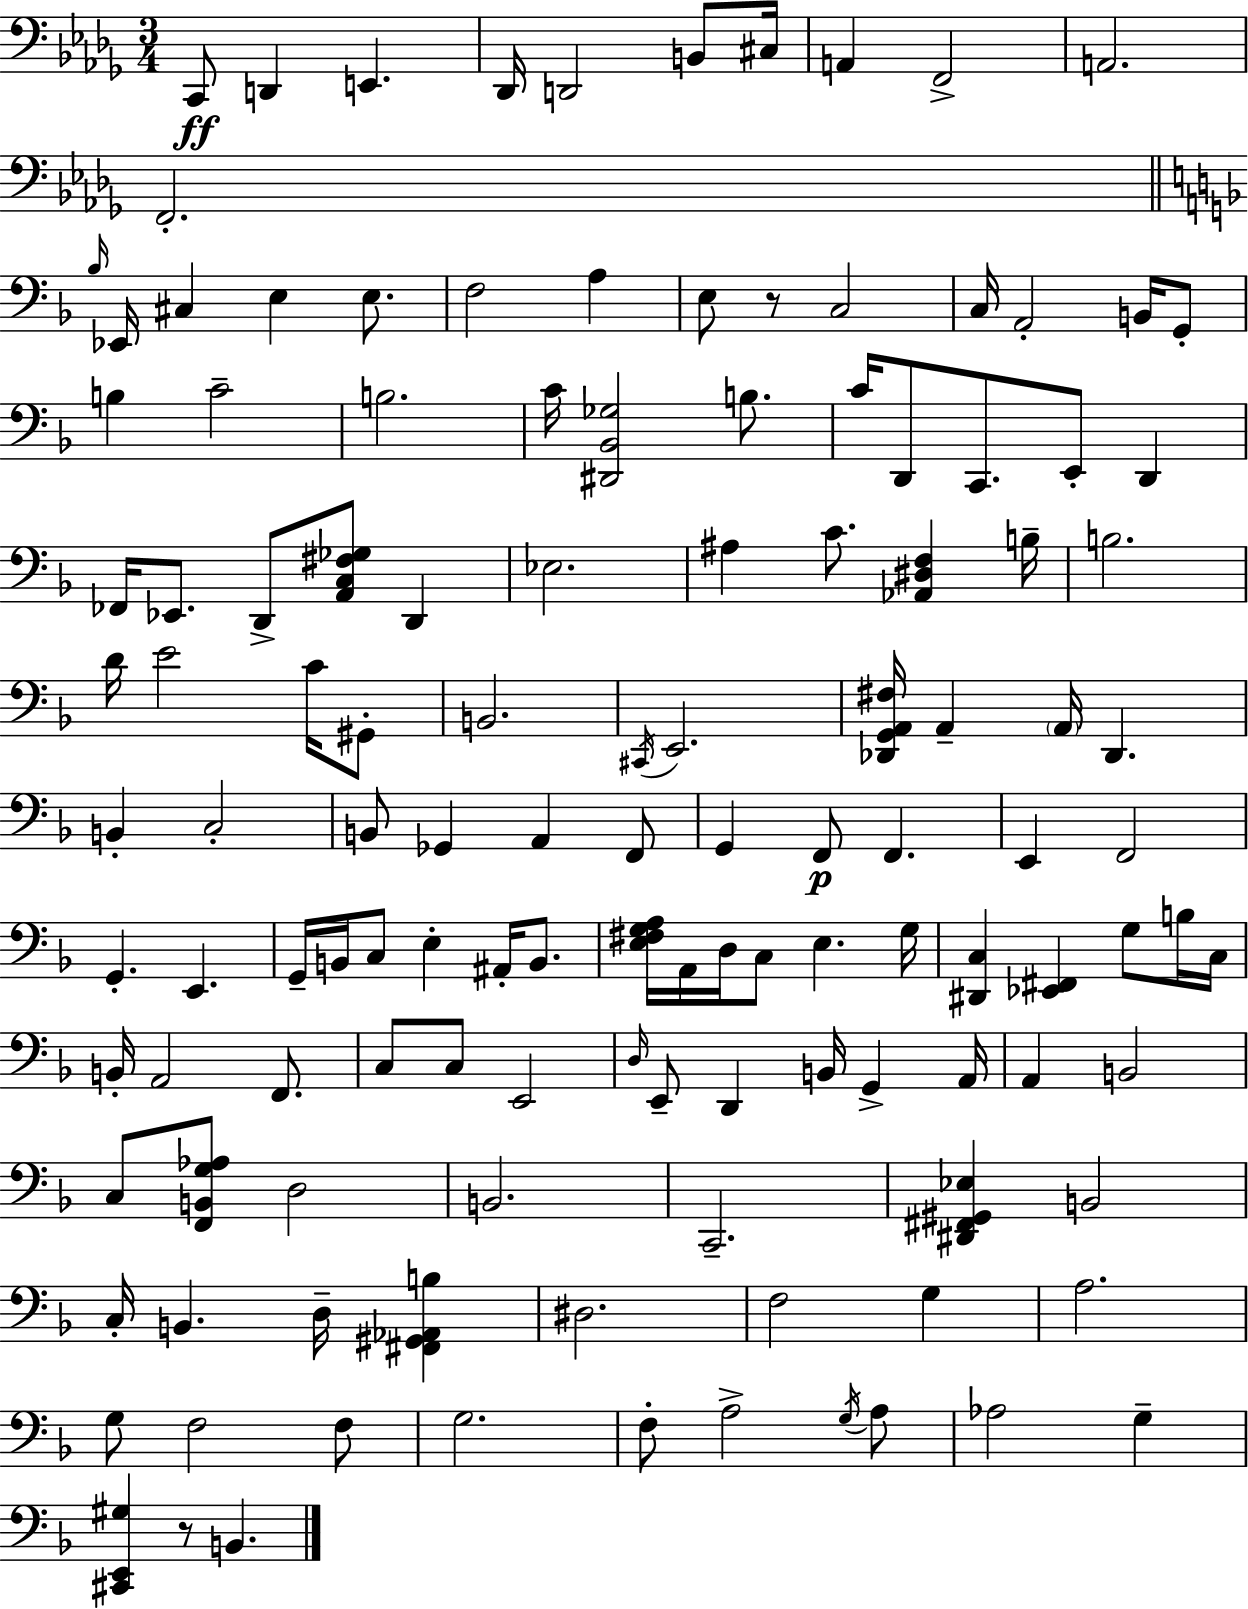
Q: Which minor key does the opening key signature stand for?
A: Bb minor